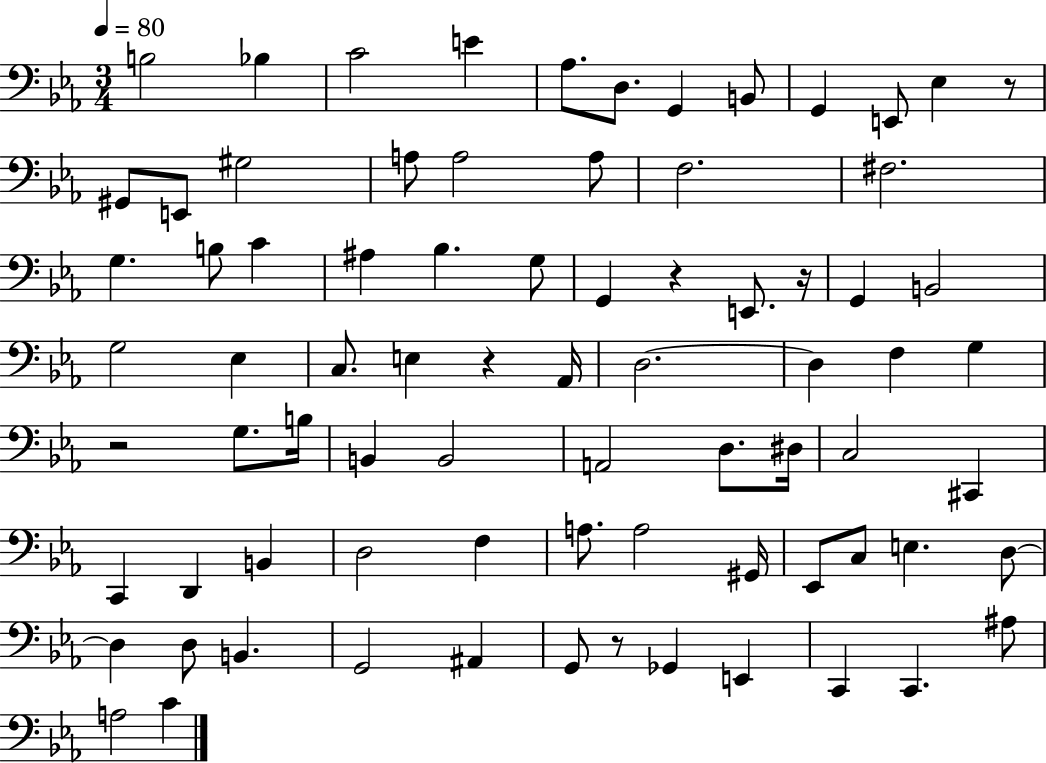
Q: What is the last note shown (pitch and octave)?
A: C4